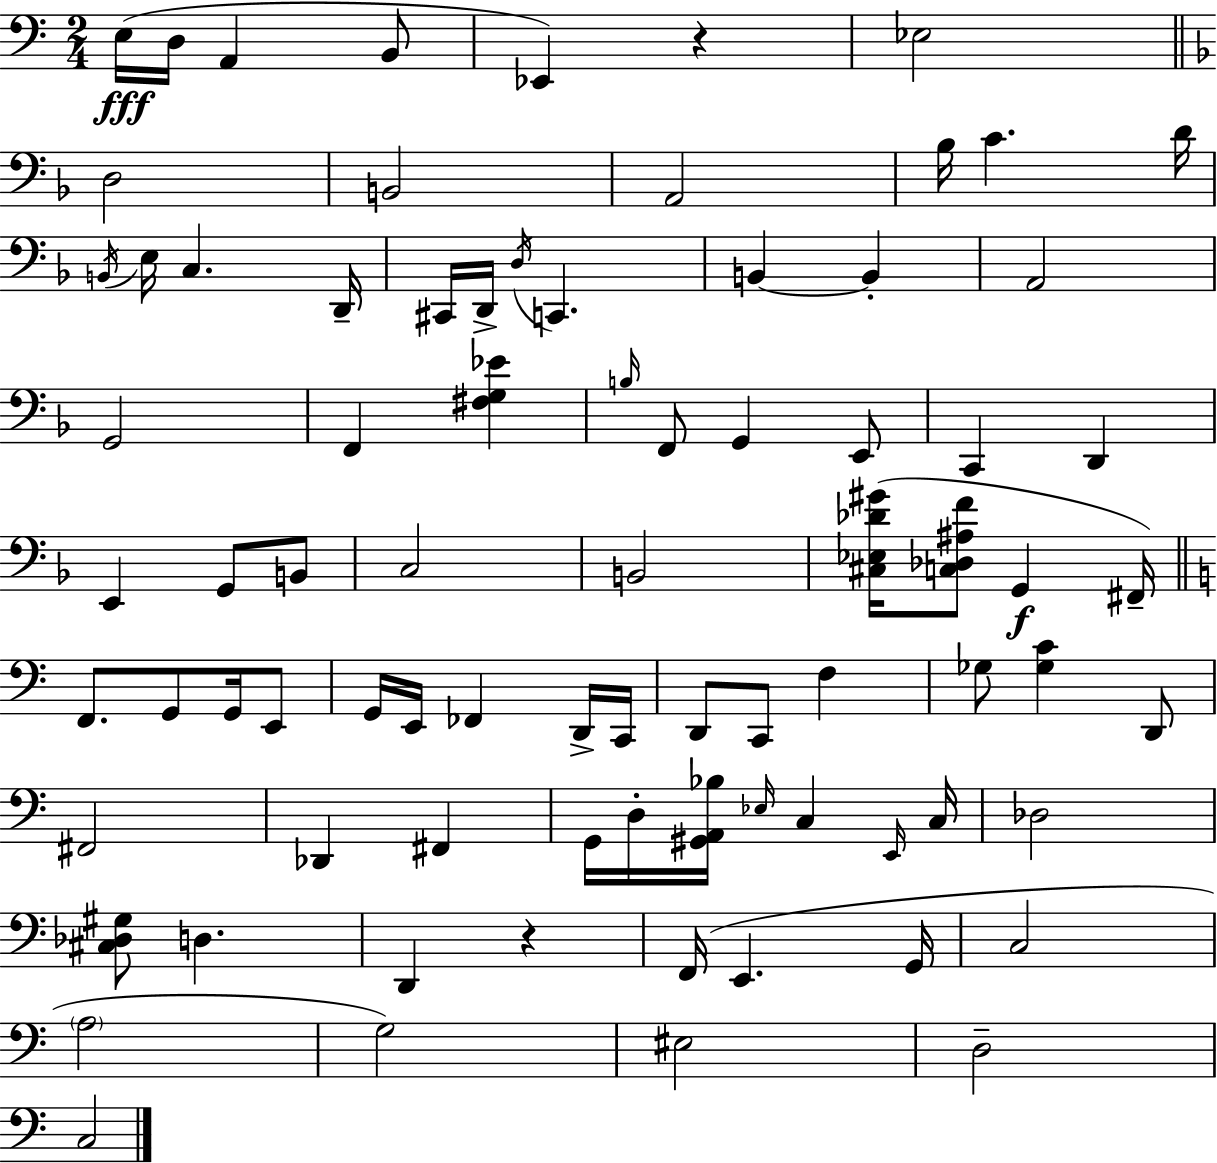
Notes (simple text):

E3/s D3/s A2/q B2/e Eb2/q R/q Eb3/h D3/h B2/h A2/h Bb3/s C4/q. D4/s {B2/s} E3/s C3/q. D2/s C#2/s D2/s {D3/s} C2/q. B2/q B2/q A2/h G2/h F2/q [F#3,G3,Eb4]/q {B3/s} F2/e G2/q E2/e C2/q D2/q E2/q G2/e B2/e C3/h B2/h [C#3,Eb3,Db4,G#4]/s [C3,Db3,A#3,F4]/e G2/q F#2/s F2/e. G2/e G2/s E2/e G2/s E2/s Fb2/q D2/s C2/s D2/e C2/e F3/q Gb3/e [Gb3,C4]/q D2/e F#2/h Db2/q F#2/q G2/s D3/s [G#2,A2,Bb3]/s {Eb3/s} C3/q {E2/s} C3/s Db3/h [C#3,Db3,G#3]/e D3/q. D2/q R/q F2/s E2/q. G2/s C3/h A3/h G3/h E#3/h D3/h C3/h